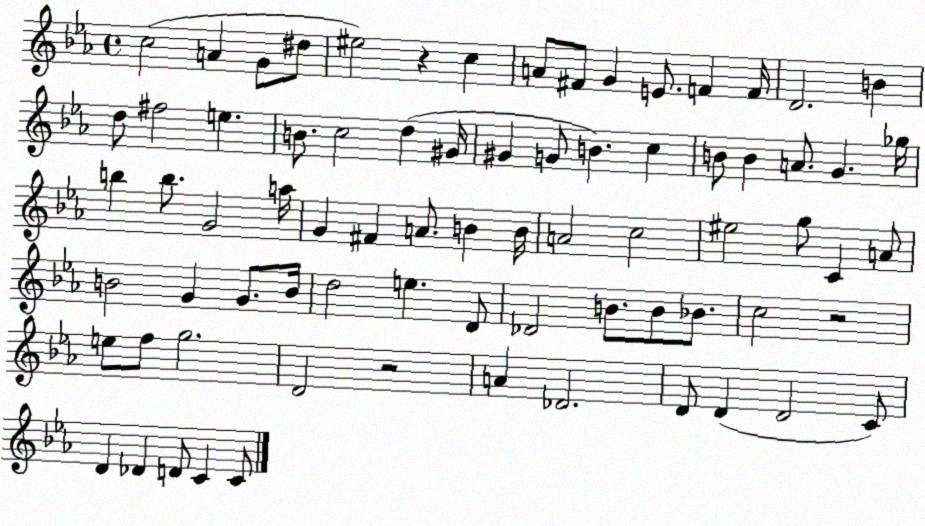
X:1
T:
M:C
L:1/8
K:Eb
(c4 =A2 G ^d | ^e4) z2 c2 | =A ^F G2 =E3/2 =F2 =F/2 | D6 =B2 |
d ^f4 =e3 | =B3/2 c4 (d2 ^G/2 | ^G2 =G =B3) c2 | =B =B2 =A3/2 G3 _g/2 |
=b2 =b3/2 G4 =a/2 | G2 ^F2 =A3/2 =B2 =B/2 | =A4 c4 | ^e4 g C2 =A |
=B4 G2 G3/2 =B/2 | d4 =e3 D | _D4 =B3/2 =B _B3/2 | c4 z4 |
=e f g6 | D4 z4 | =A2 _D6 | D (D2 D4 C) |
D2 _D2 =D C2 C |]